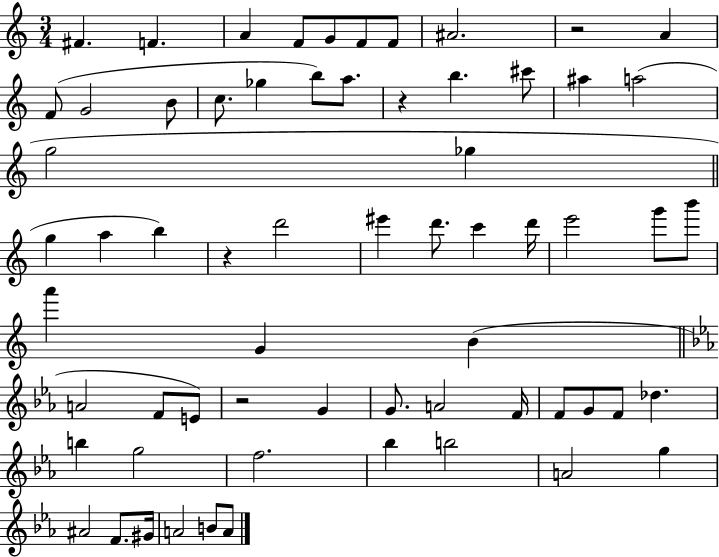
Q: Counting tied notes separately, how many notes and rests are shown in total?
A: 64